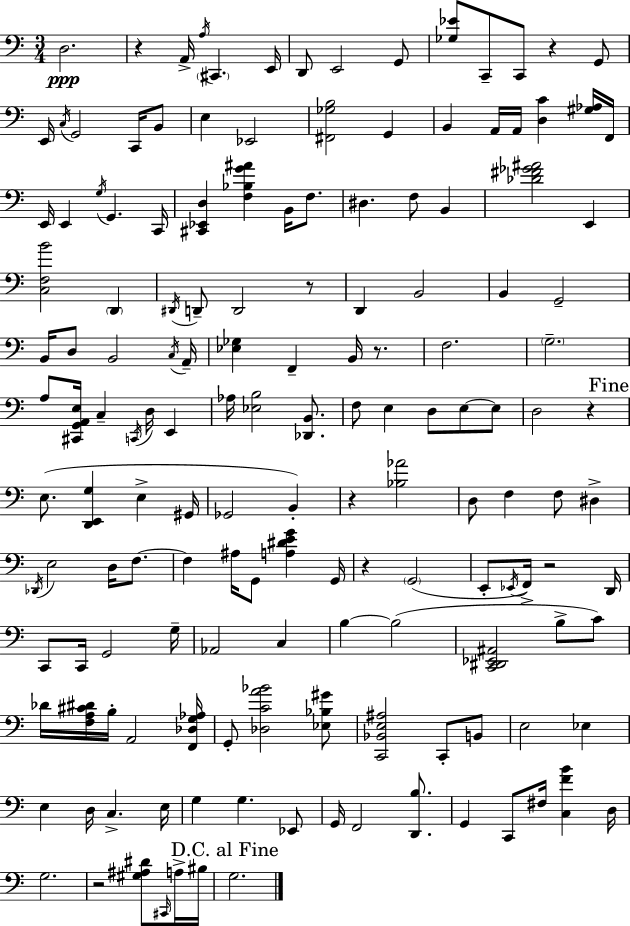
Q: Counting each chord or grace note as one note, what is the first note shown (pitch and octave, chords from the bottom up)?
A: D3